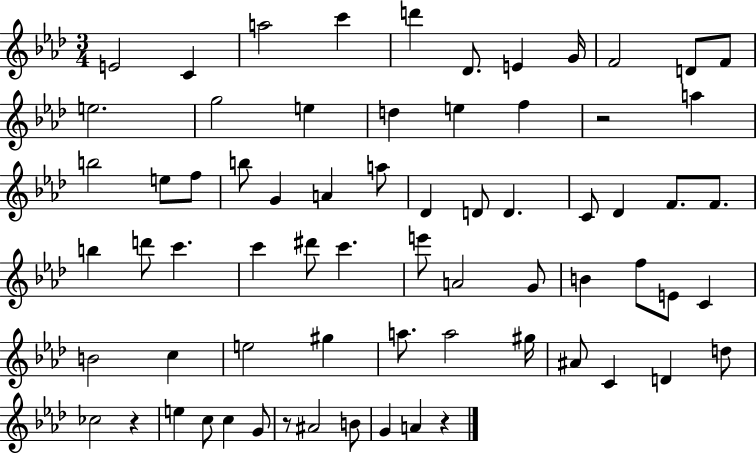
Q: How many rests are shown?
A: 4